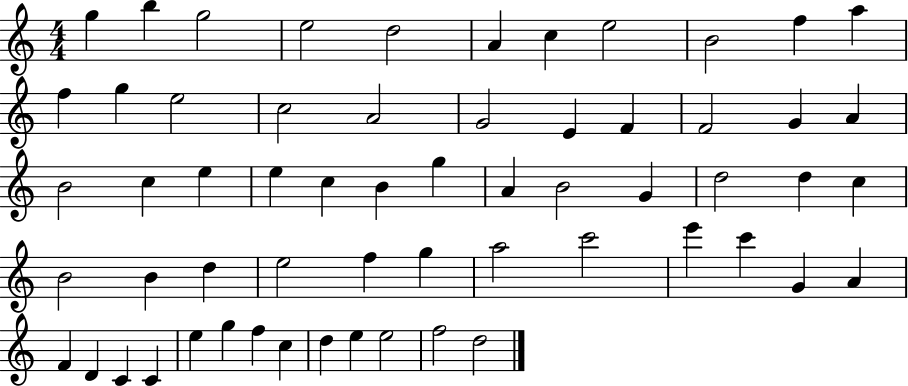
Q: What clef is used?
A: treble